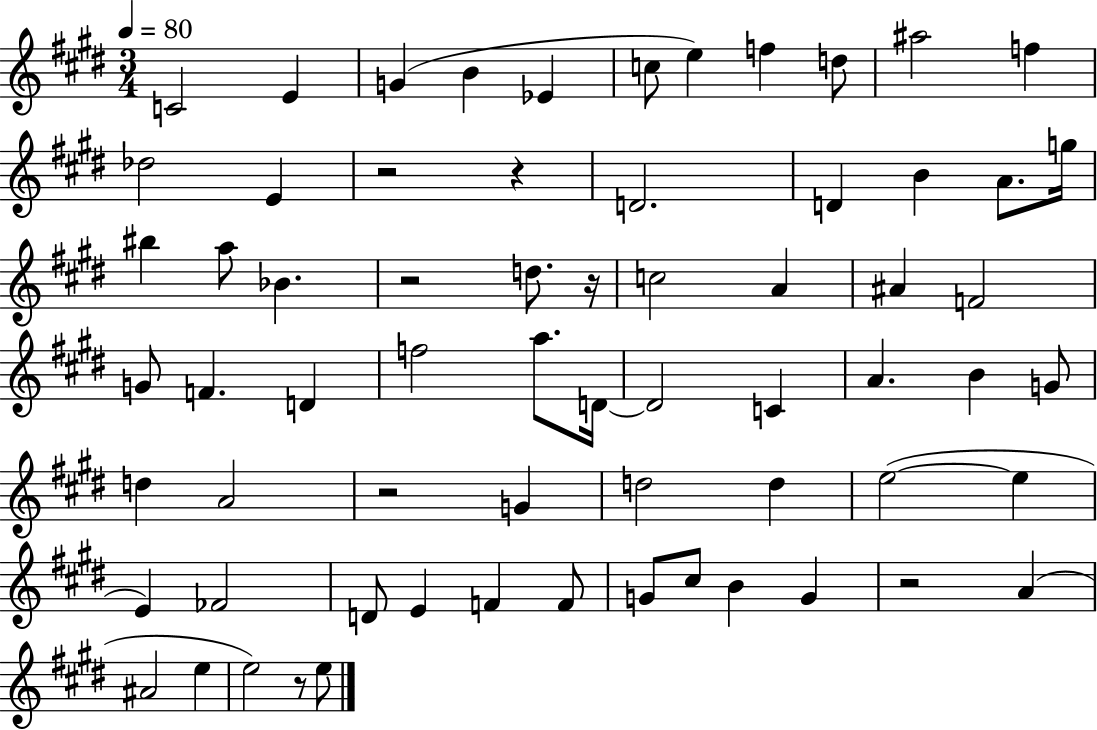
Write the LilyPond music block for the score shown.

{
  \clef treble
  \numericTimeSignature
  \time 3/4
  \key e \major
  \tempo 4 = 80
  c'2 e'4 | g'4( b'4 ees'4 | c''8 e''4) f''4 d''8 | ais''2 f''4 | \break des''2 e'4 | r2 r4 | d'2. | d'4 b'4 a'8. g''16 | \break bis''4 a''8 bes'4. | r2 d''8. r16 | c''2 a'4 | ais'4 f'2 | \break g'8 f'4. d'4 | f''2 a''8. d'16~ | d'2 c'4 | a'4. b'4 g'8 | \break d''4 a'2 | r2 g'4 | d''2 d''4 | e''2~( e''4 | \break e'4) fes'2 | d'8 e'4 f'4 f'8 | g'8 cis''8 b'4 g'4 | r2 a'4( | \break ais'2 e''4 | e''2) r8 e''8 | \bar "|."
}